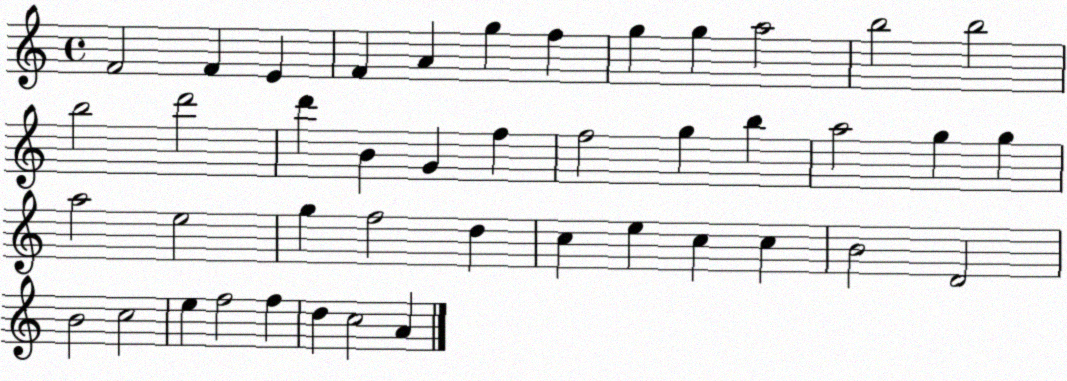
X:1
T:
M:C
L:1/8
K:C
F4 F2 E2 | F2 A2 g2 f2 | g2 g2 a4 | b4 b4 |
b4 d'4 | d'2 B2 G2 f2 | f4 g2 b2 | a4 g2 g2 |
a4 e4 | g2 f4 d2 | c2 e2 c2 c2 | B4 D4 |
B4 c4 | e2 f4 f2 | d2 c4 A2 |]